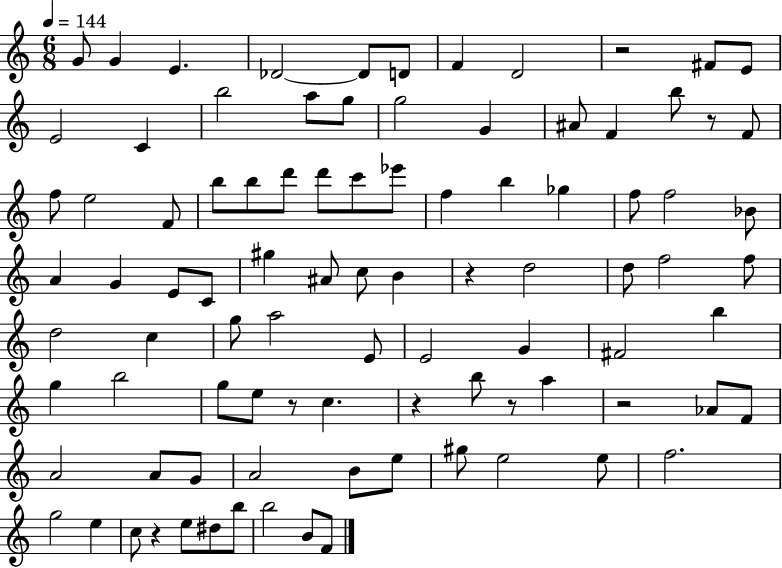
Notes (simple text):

G4/e G4/q E4/q. Db4/h Db4/e D4/e F4/q D4/h R/h F#4/e E4/e E4/h C4/q B5/h A5/e G5/e G5/h G4/q A#4/e F4/q B5/e R/e F4/e F5/e E5/h F4/e B5/e B5/e D6/e D6/e C6/e Eb6/e F5/q B5/q Gb5/q F5/e F5/h Bb4/e A4/q G4/q E4/e C4/e G#5/q A#4/e C5/e B4/q R/q D5/h D5/e F5/h F5/e D5/h C5/q G5/e A5/h E4/e E4/h G4/q F#4/h B5/q G5/q B5/h G5/e E5/e R/e C5/q. R/q B5/e R/e A5/q R/h Ab4/e F4/e A4/h A4/e G4/e A4/h B4/e E5/e G#5/e E5/h E5/e F5/h. G5/h E5/q C5/e R/q E5/e D#5/e B5/e B5/h B4/e F4/e